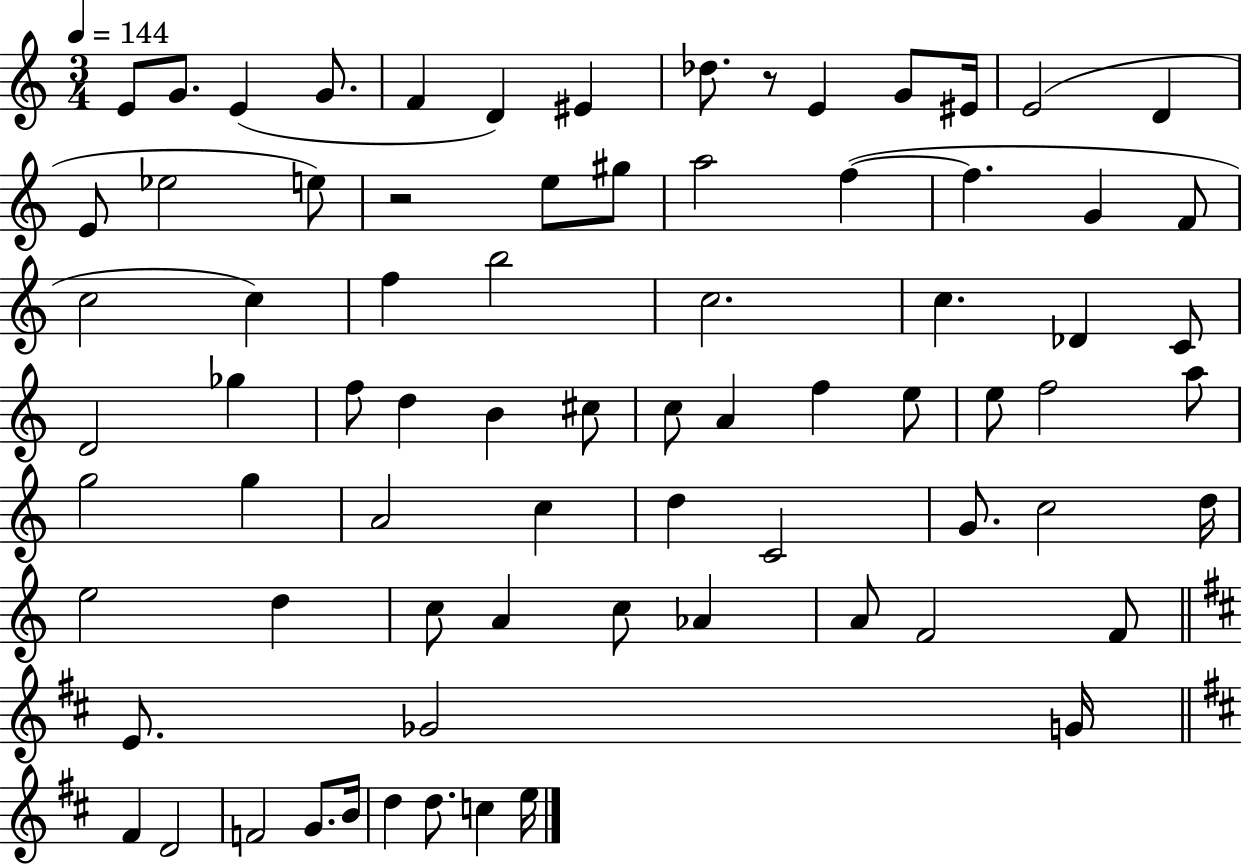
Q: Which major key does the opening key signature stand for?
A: C major